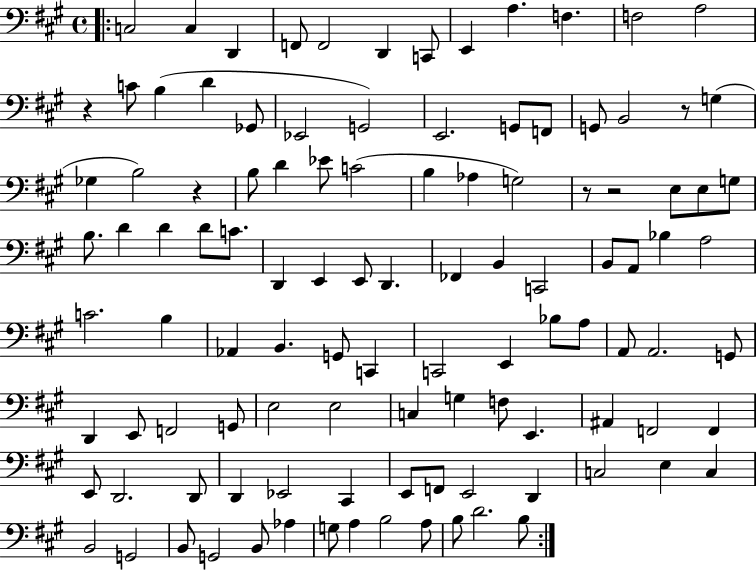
{
  \clef bass
  \time 4/4
  \defaultTimeSignature
  \key a \major
  \repeat volta 2 { \bar ".|:" c2 c4 d,4 | f,8 f,2 d,4 c,8 | e,4 a4. f4. | f2 a2 | \break r4 c'8 b4( d'4 ges,8 | ees,2 g,2) | e,2. g,8 f,8 | g,8 b,2 r8 g4( | \break ges4 b2) r4 | b8 d'4 ees'8 c'2( | b4 aes4 g2) | r8 r2 e8 e8 g8 | \break b8. d'4 d'4 d'8 c'8. | d,4 e,4 e,8 d,4. | fes,4 b,4 c,2 | b,8 a,8 bes4 a2 | \break c'2. b4 | aes,4 b,4. g,8 c,4 | c,2 e,4 bes8 a8 | a,8 a,2. g,8 | \break d,4 e,8 f,2 g,8 | e2 e2 | c4 g4 f8 e,4. | ais,4 f,2 f,4 | \break e,8 d,2. d,8 | d,4 ees,2 cis,4 | e,8 f,8 e,2 d,4 | c2 e4 c4 | \break b,2 g,2 | b,8 g,2 b,8 aes4 | g8 a4 b2 a8 | b8 d'2. b8 | \break }
}